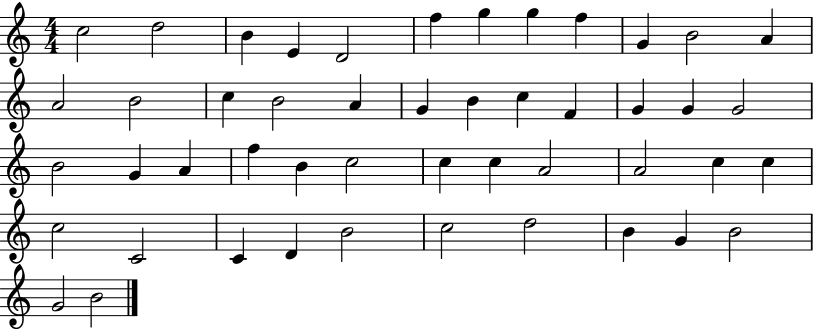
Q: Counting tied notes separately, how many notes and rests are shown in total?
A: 48